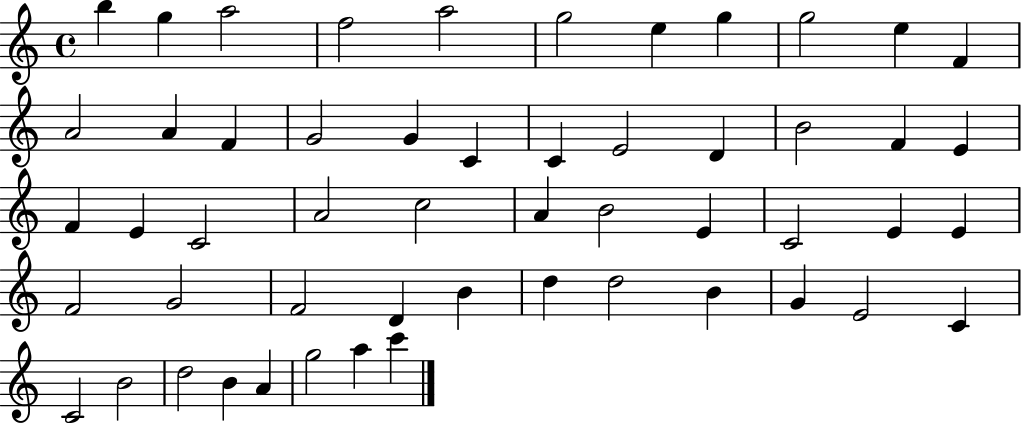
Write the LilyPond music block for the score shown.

{
  \clef treble
  \time 4/4
  \defaultTimeSignature
  \key c \major
  b''4 g''4 a''2 | f''2 a''2 | g''2 e''4 g''4 | g''2 e''4 f'4 | \break a'2 a'4 f'4 | g'2 g'4 c'4 | c'4 e'2 d'4 | b'2 f'4 e'4 | \break f'4 e'4 c'2 | a'2 c''2 | a'4 b'2 e'4 | c'2 e'4 e'4 | \break f'2 g'2 | f'2 d'4 b'4 | d''4 d''2 b'4 | g'4 e'2 c'4 | \break c'2 b'2 | d''2 b'4 a'4 | g''2 a''4 c'''4 | \bar "|."
}